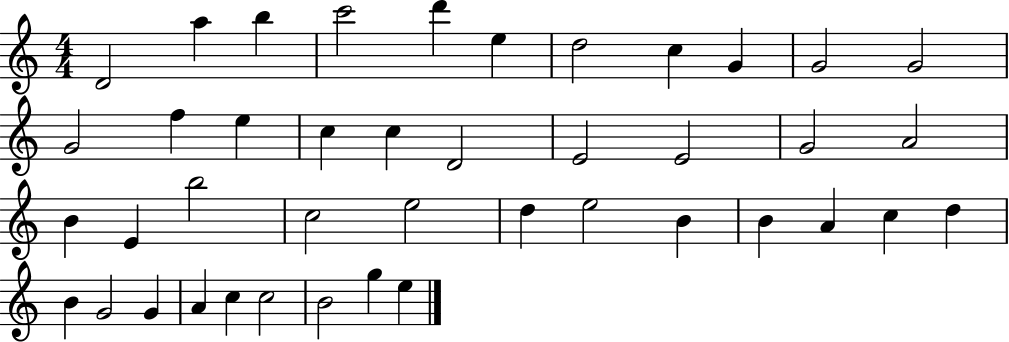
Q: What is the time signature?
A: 4/4